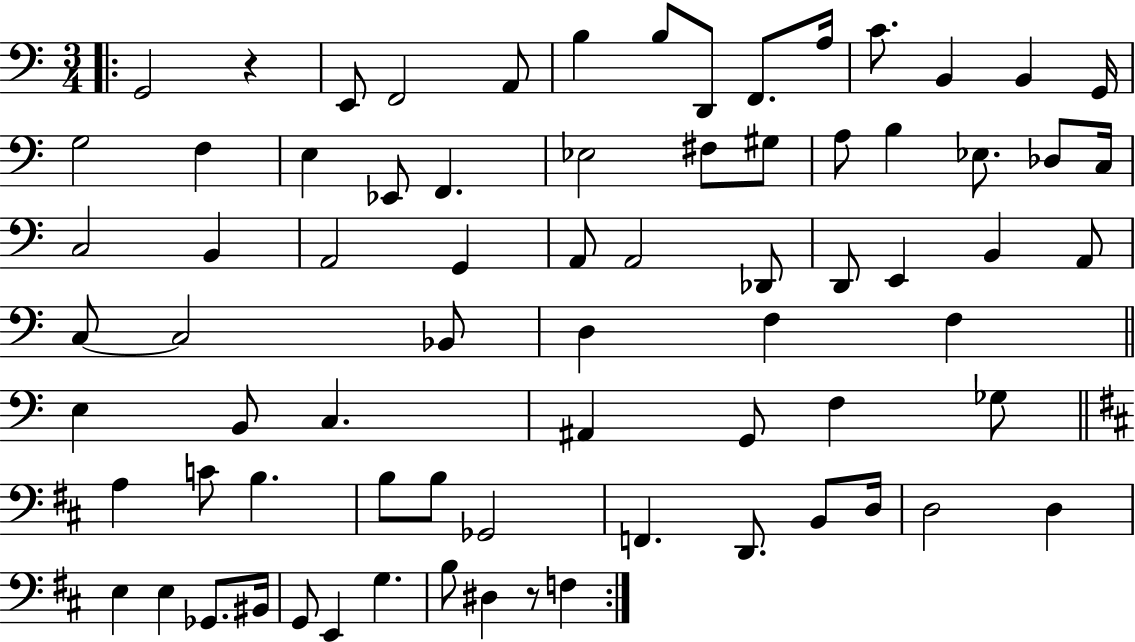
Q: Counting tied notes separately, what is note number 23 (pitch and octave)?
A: B3